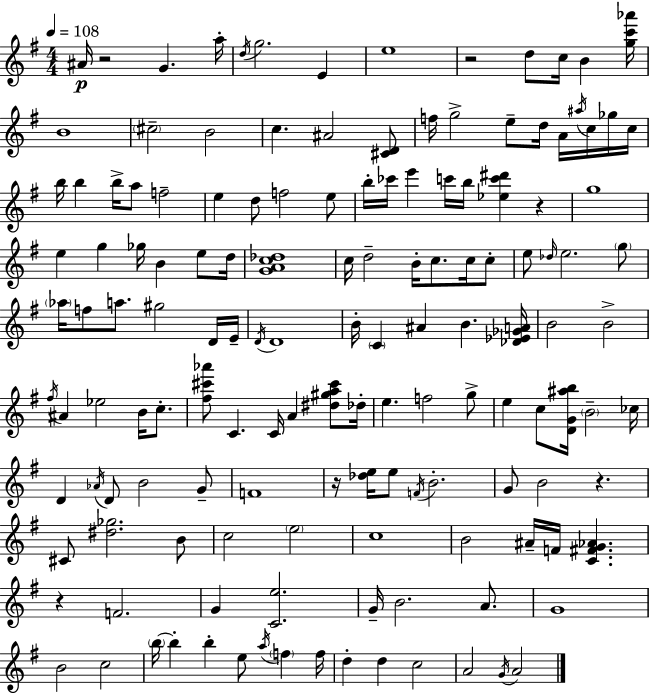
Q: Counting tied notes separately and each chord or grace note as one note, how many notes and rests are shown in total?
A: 143